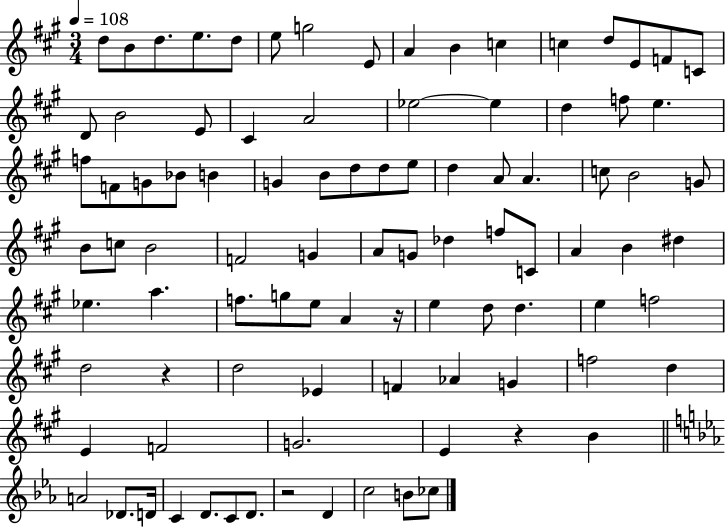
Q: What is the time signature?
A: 3/4